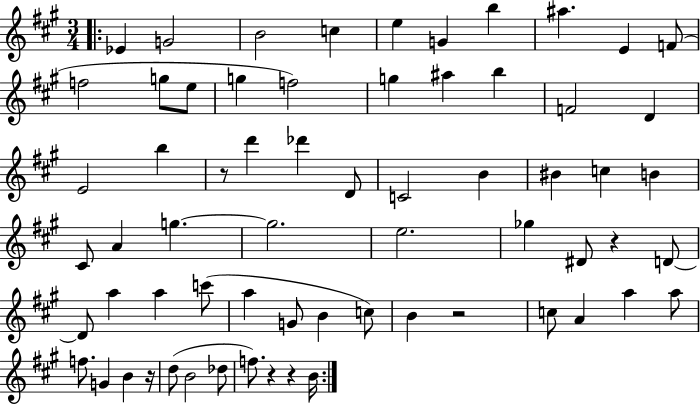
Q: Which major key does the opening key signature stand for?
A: A major